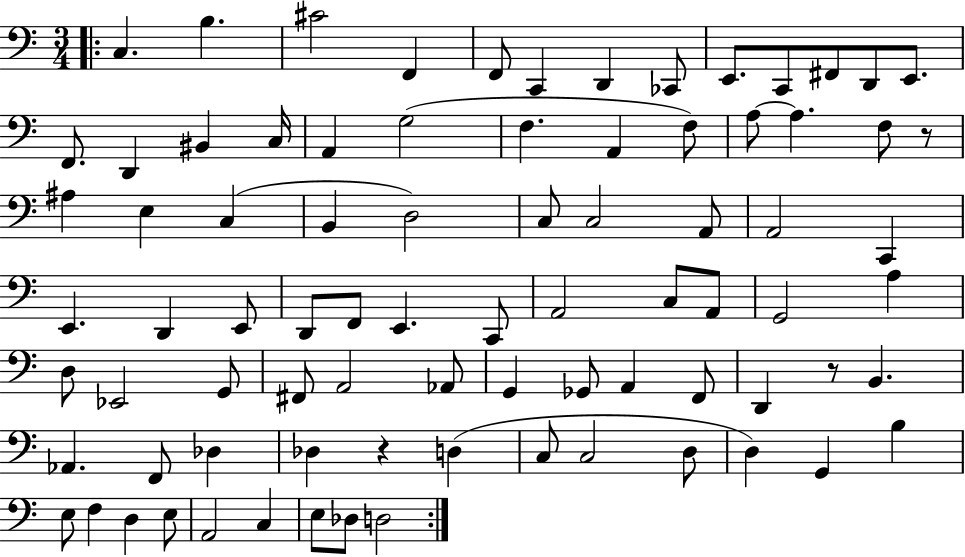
{
  \clef bass
  \numericTimeSignature
  \time 3/4
  \key c \major
  \repeat volta 2 { \bar ".|:" c4. b4. | cis'2 f,4 | f,8 c,4 d,4 ces,8 | e,8. c,8 fis,8 d,8 e,8. | \break f,8. d,4 bis,4 c16 | a,4 g2( | f4. a,4 f8) | a8~ a4. f8 r8 | \break ais4 e4 c4( | b,4 d2) | c8 c2 a,8 | a,2 c,4 | \break e,4. d,4 e,8 | d,8 f,8 e,4. c,8 | a,2 c8 a,8 | g,2 a4 | \break d8 ees,2 g,8 | fis,8 a,2 aes,8 | g,4 ges,8 a,4 f,8 | d,4 r8 b,4. | \break aes,4. f,8 des4 | des4 r4 d4( | c8 c2 d8 | d4) g,4 b4 | \break e8 f4 d4 e8 | a,2 c4 | e8 des8 d2 | }
}